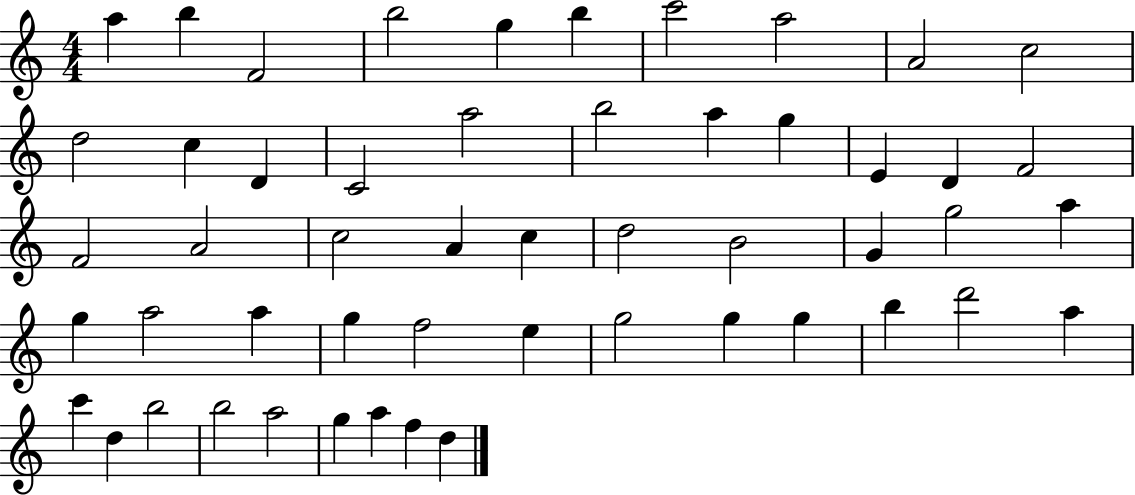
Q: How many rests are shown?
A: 0